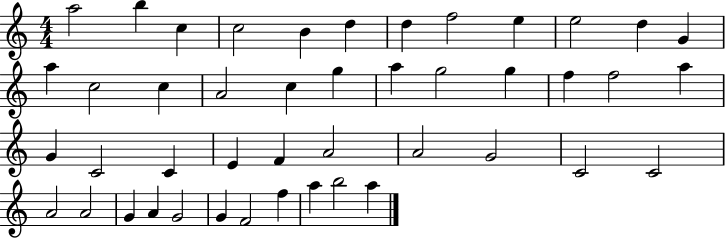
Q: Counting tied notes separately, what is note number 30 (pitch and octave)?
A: A4